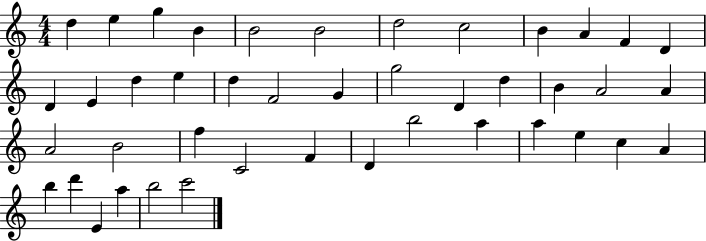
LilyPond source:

{
  \clef treble
  \numericTimeSignature
  \time 4/4
  \key c \major
  d''4 e''4 g''4 b'4 | b'2 b'2 | d''2 c''2 | b'4 a'4 f'4 d'4 | \break d'4 e'4 d''4 e''4 | d''4 f'2 g'4 | g''2 d'4 d''4 | b'4 a'2 a'4 | \break a'2 b'2 | f''4 c'2 f'4 | d'4 b''2 a''4 | a''4 e''4 c''4 a'4 | \break b''4 d'''4 e'4 a''4 | b''2 c'''2 | \bar "|."
}